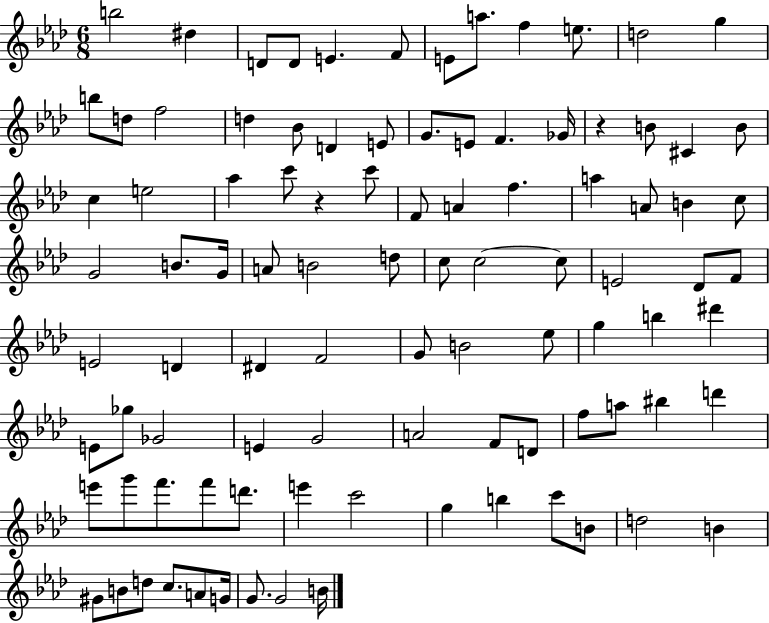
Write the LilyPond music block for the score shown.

{
  \clef treble
  \numericTimeSignature
  \time 6/8
  \key aes \major
  b''2 dis''4 | d'8 d'8 e'4. f'8 | e'8 a''8. f''4 e''8. | d''2 g''4 | \break b''8 d''8 f''2 | d''4 bes'8 d'4 e'8 | g'8. e'8 f'4. ges'16 | r4 b'8 cis'4 b'8 | \break c''4 e''2 | aes''4 c'''8 r4 c'''8 | f'8 a'4 f''4. | a''4 a'8 b'4 c''8 | \break g'2 b'8. g'16 | a'8 b'2 d''8 | c''8 c''2~ c''8 | e'2 des'8 f'8 | \break e'2 d'4 | dis'4 f'2 | g'8 b'2 ees''8 | g''4 b''4 dis'''4 | \break e'8 ges''8 ges'2 | e'4 g'2 | a'2 f'8 d'8 | f''8 a''8 bis''4 d'''4 | \break e'''8 g'''8 f'''8. f'''8 d'''8. | e'''4 c'''2 | g''4 b''4 c'''8 b'8 | d''2 b'4 | \break gis'8 b'8 d''8 c''8. a'8 g'16 | g'8. g'2 b'16 | \bar "|."
}